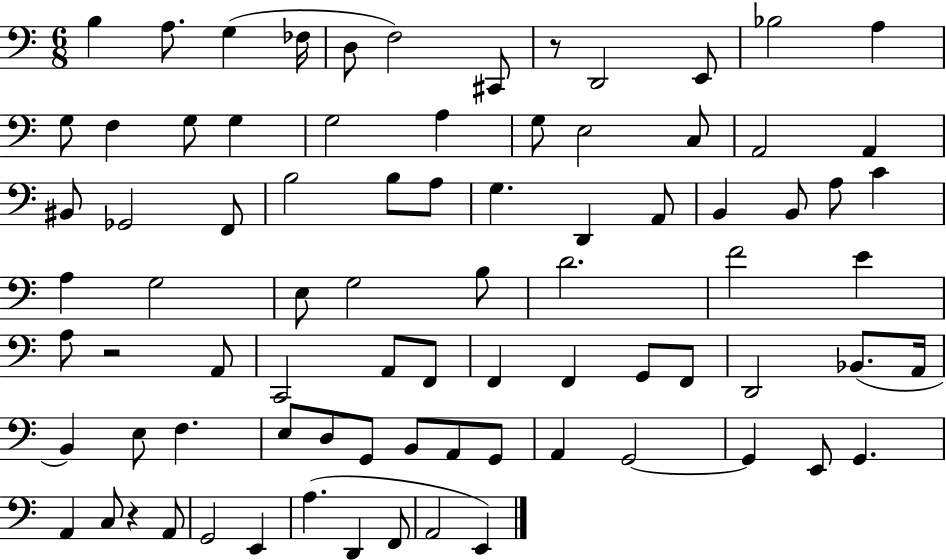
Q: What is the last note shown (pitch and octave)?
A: E2